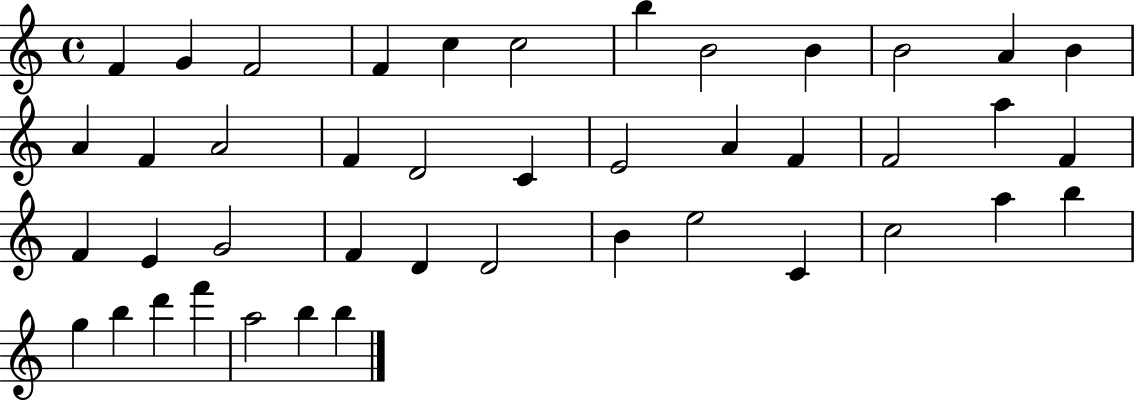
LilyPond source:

{
  \clef treble
  \time 4/4
  \defaultTimeSignature
  \key c \major
  f'4 g'4 f'2 | f'4 c''4 c''2 | b''4 b'2 b'4 | b'2 a'4 b'4 | \break a'4 f'4 a'2 | f'4 d'2 c'4 | e'2 a'4 f'4 | f'2 a''4 f'4 | \break f'4 e'4 g'2 | f'4 d'4 d'2 | b'4 e''2 c'4 | c''2 a''4 b''4 | \break g''4 b''4 d'''4 f'''4 | a''2 b''4 b''4 | \bar "|."
}